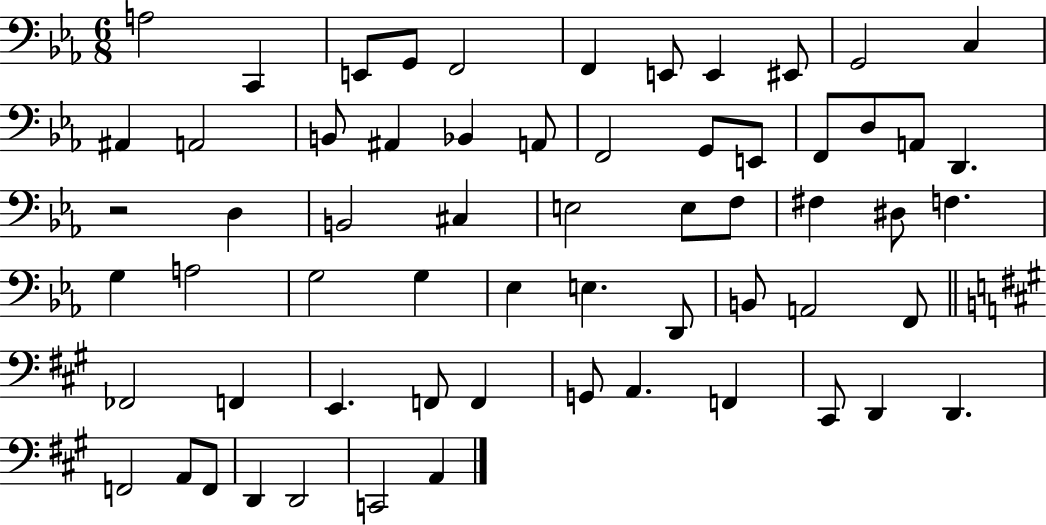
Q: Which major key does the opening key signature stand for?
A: Eb major